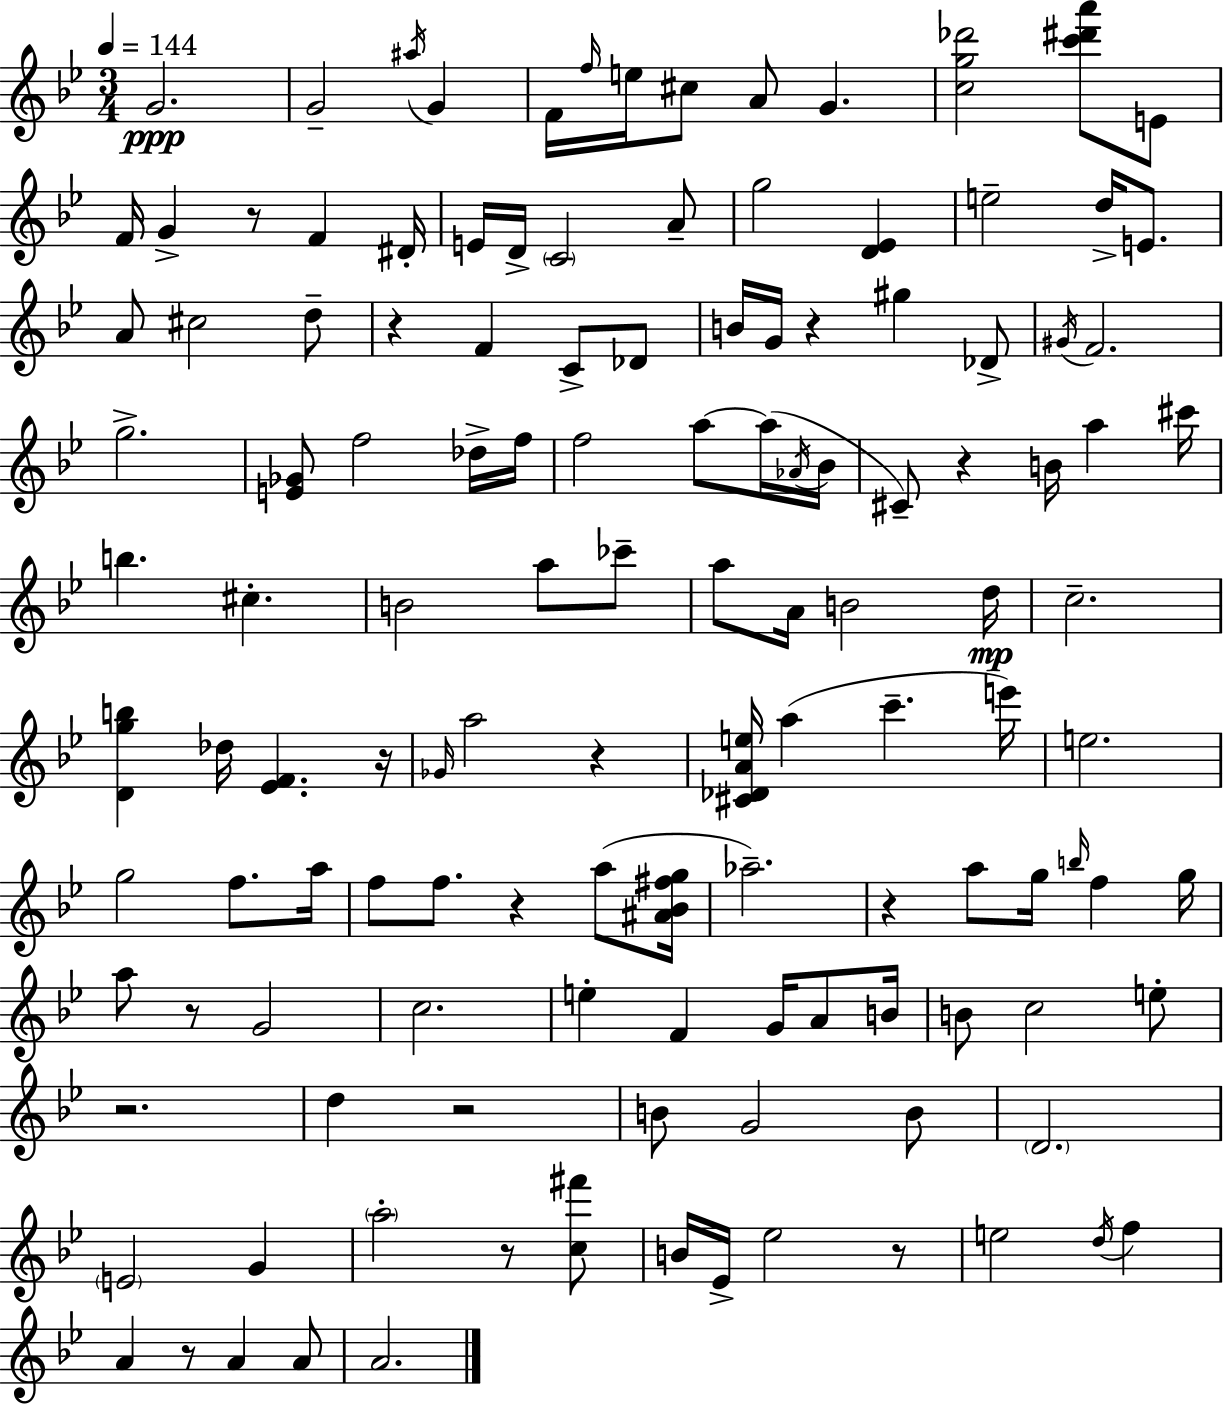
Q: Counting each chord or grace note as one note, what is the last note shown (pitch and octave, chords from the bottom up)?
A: A4